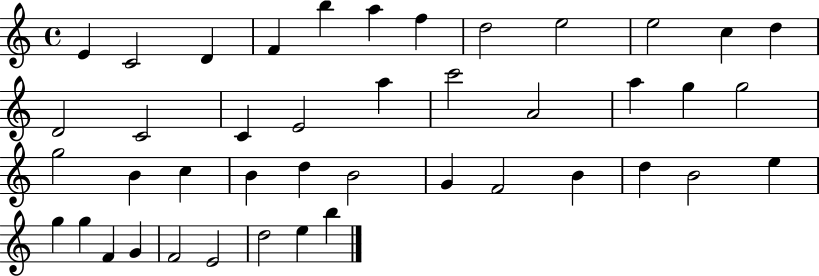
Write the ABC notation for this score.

X:1
T:
M:C
L:1/8
K:C
E2 C4 D2 | F2 b2 a2 f2 | d4 e4 | e4 c2 d2 |
D4 C4 | C2 E4 a2 | c'4 A4 | a2 g2 g4 |
g4 B2 c2 | B2 d2 B4 | G2 F4 B2 | d2 B4 e2 |
g2 g2 F2 G2 | F4 E4 | d4 e2 b2 |]